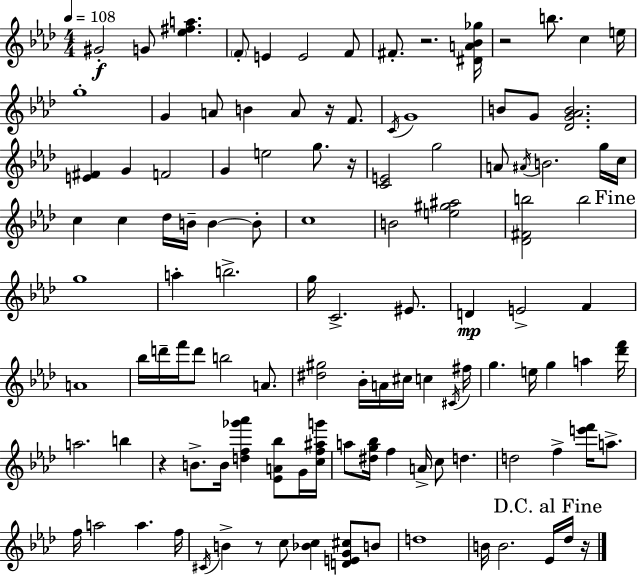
X:1
T:
M:4/4
L:1/8
Q:1/4=108
K:Ab
!f!.^G4 =G [e^f=a]3 | .F =E2 =E4 F | .^F3/2 z6 [^D=AB_g]/2 | z4 =b3/2 c2 =e/2 |
.g8 | G2 =A =B2 =A z/2 F3/2 | {/C/2} G8 | =B G [DGA=B]6 |
[=E^F]2 G2 =F4 | G2 =e4 g3/2 z/2 | [C=E]4 g4 | =A {/^A/2} =B6 g/2 c/2 |
c2 c2 d/2 !tenuto!=B/2 =B2- .=B | c8 | =B4 [=e^g^a]4 | [D^F=b]4 =b4 "^Fine"|
g8 | .=a2 !accent!=b6 | g/2 !accent!C6 ^E3/2 | !mp!=D2 !accent!=E4 F2 |
=A8 | b/2 !tenuto!=d'/2 f'/2 =d' =b4 =A3/2 | [^d^g]4 .B/2 =A/2 ^c/2 =c2 {/^C/2} ^f/2 | g3 =e/2 g2 =a2 [d'f']/2 |
=a6 =b2 | z2 !accent!=B3/2 =B/2 [=df_g'a']2 [E=A_b] =G/2 [cf^a=g']/2 | =a [^dgb]/2 f2 !accent!=A/2 c =d3 | =d4 !accent!f2 [=e'f']/2 !accent!=a3/2 |
f/2 =a4 =a3 f/2 | {/^C/2} !accent!=B2 z =c [_B=c]2 [=D=EG^c] =B | =d8 | =B/2 =B6 E/2 d/2 z/2 "^D.C. al Fine"|]